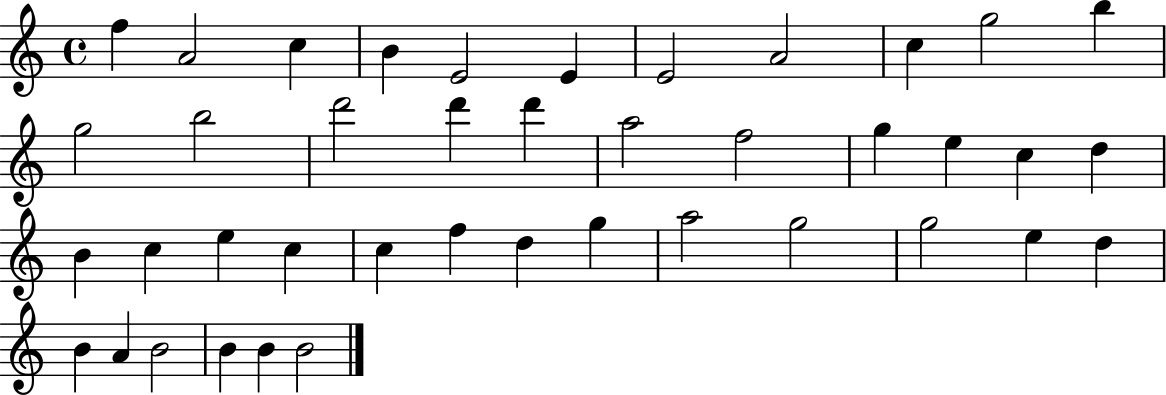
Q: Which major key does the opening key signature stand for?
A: C major